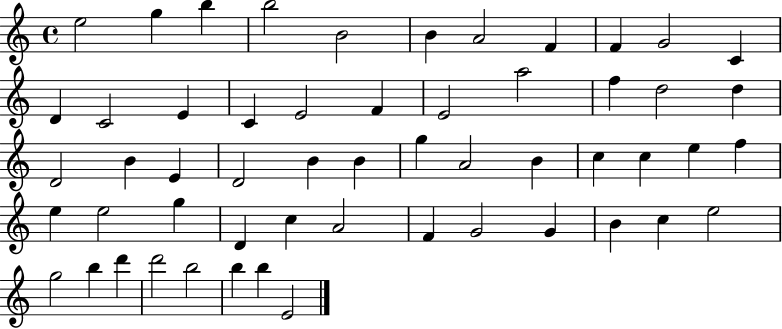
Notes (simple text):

E5/h G5/q B5/q B5/h B4/h B4/q A4/h F4/q F4/q G4/h C4/q D4/q C4/h E4/q C4/q E4/h F4/q E4/h A5/h F5/q D5/h D5/q D4/h B4/q E4/q D4/h B4/q B4/q G5/q A4/h B4/q C5/q C5/q E5/q F5/q E5/q E5/h G5/q D4/q C5/q A4/h F4/q G4/h G4/q B4/q C5/q E5/h G5/h B5/q D6/q D6/h B5/h B5/q B5/q E4/h